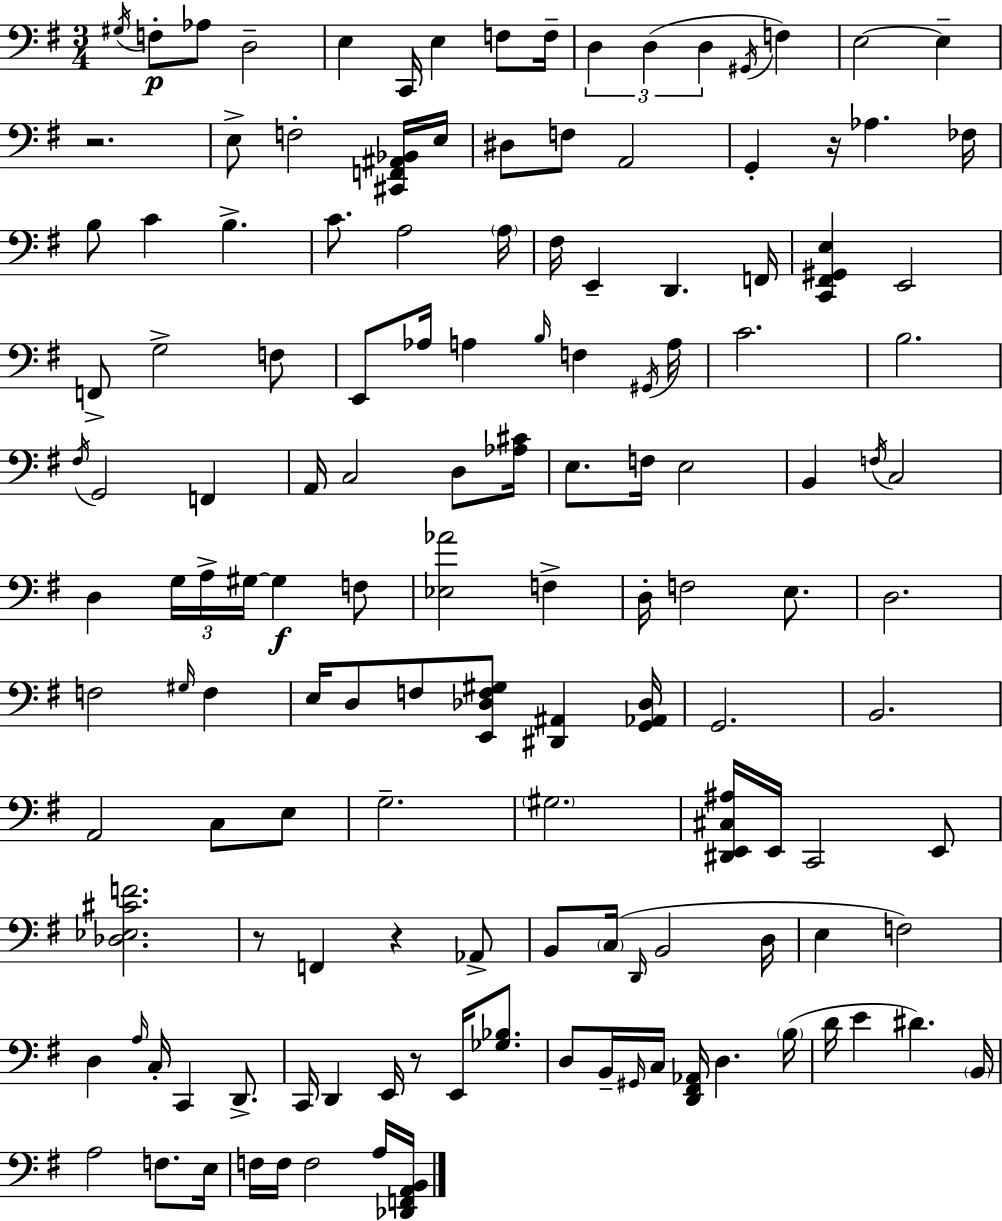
X:1
T:
M:3/4
L:1/8
K:G clef=bass
{/^G,/2} !p!.=F, _A, !tenuto!D,4 | E,2 C,,/2 E,2 =F, !tenuto!=F,/2 | (3D,2 (D,2 D,2 {/^G,,/2} =F,2) | E,4- !tenuto!E,2 |
z6 | !accent!E, .=F,4 [^C,,=F,,^A,,_B,,]/2 E,/2 | ^D, =F, A,,4 | .G,,2 z/2 _A,3 _F,/2 |
B, C2 !accent!B,3 | C3/2 A,4 A,/2 | F,/2 !tenuto!E,,2 D,,3 =F,,/2 | [C,,F,,^G,,E,]2 E,,4 |
!accent!=F,, !accent!G,4 =F, | E,, _A,/2 =A,2 {B,/2} =F,2 {/^G,,/2} =A,/2 | C6 | B,6 |
{/F,/2} G,,4 =F,,2 | A,,/2 C,4 D, [_A,^C]/2 | E,3/2 =F,/2 E,4 | B,,2 {/=F,/2} C,4 |
D,2 (3G,/2 !accent!A,/2 ^G,/2- !f!^G,2 =F, | [_E,_A]4 !accent!=F,2 | .D,/2 =F,4 E,3/2 | D,6 |
=F,4 {^G,/2} =F,2 | E,/2 D, =F, [E,,_D,=F,^G,] [^D,,^A,,]2 [=G,,_A,,_D,]/2 | G,,6 | B,,6 |
A,,4 C, E, | !tenuto!G,6 | ^G,6 | [^D,,E,,^C,^A,]/2 E,,/2 =C,,4 E,, |
[_D,_E,^C=F]6 | z =F,,2 z2 !accent!_A,, | B,, (C,/2 {D,,/2} B,,4 D,/2 | E,2 =F,4) |
D,2 {A,/2} .C,/2 C,,2 !accent!D,,3/2 | C,,/2 D,,2 E,,/2 z E,,/2 [_G,_B,]3/2 | D, !tenuto!B,,/2 {^G,,/2} C,/2 [D,,F,,_A,,]/2 D,3 (B,/2 | D/2 E2 ^D3) B,,/2 |
A,4 =F,3/2 E,/2 | =F,/2 =F,/2 =F,4 A,/2 [_D,,=F,,A,,B,,]/2 |]